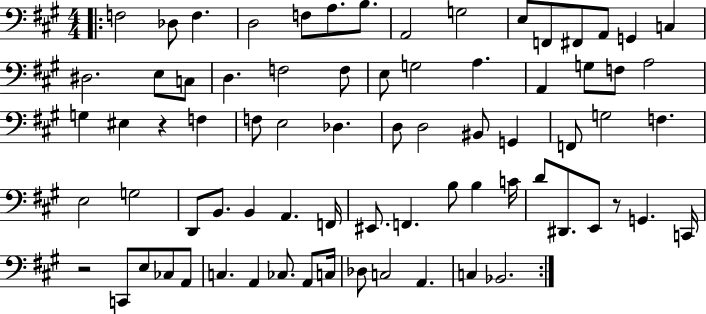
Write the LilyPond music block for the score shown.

{
  \clef bass
  \numericTimeSignature
  \time 4/4
  \key a \major
  \repeat volta 2 { \bar ".|:" f2 des8 f4. | d2 f8 a8. b8. | a,2 g2 | e8 f,8 fis,8 a,8 g,4 c4 | \break dis2. e8 c8 | d4. f2 f8 | e8 g2 a4. | a,4 g8 f8 a2 | \break g4 eis4 r4 f4 | f8 e2 des4. | d8 d2 bis,8 g,4 | f,8 g2 f4. | \break e2 g2 | d,8 b,8. b,4 a,4. f,16 | eis,8. f,4. b8 b4 c'16 | d'8 dis,8. e,8 r8 g,4. c,16 | \break r2 c,8 e8 ces8 a,8 | c4. a,4 ces8. a,8 c16 | des8 c2 a,4. | c4 bes,2. | \break }
}